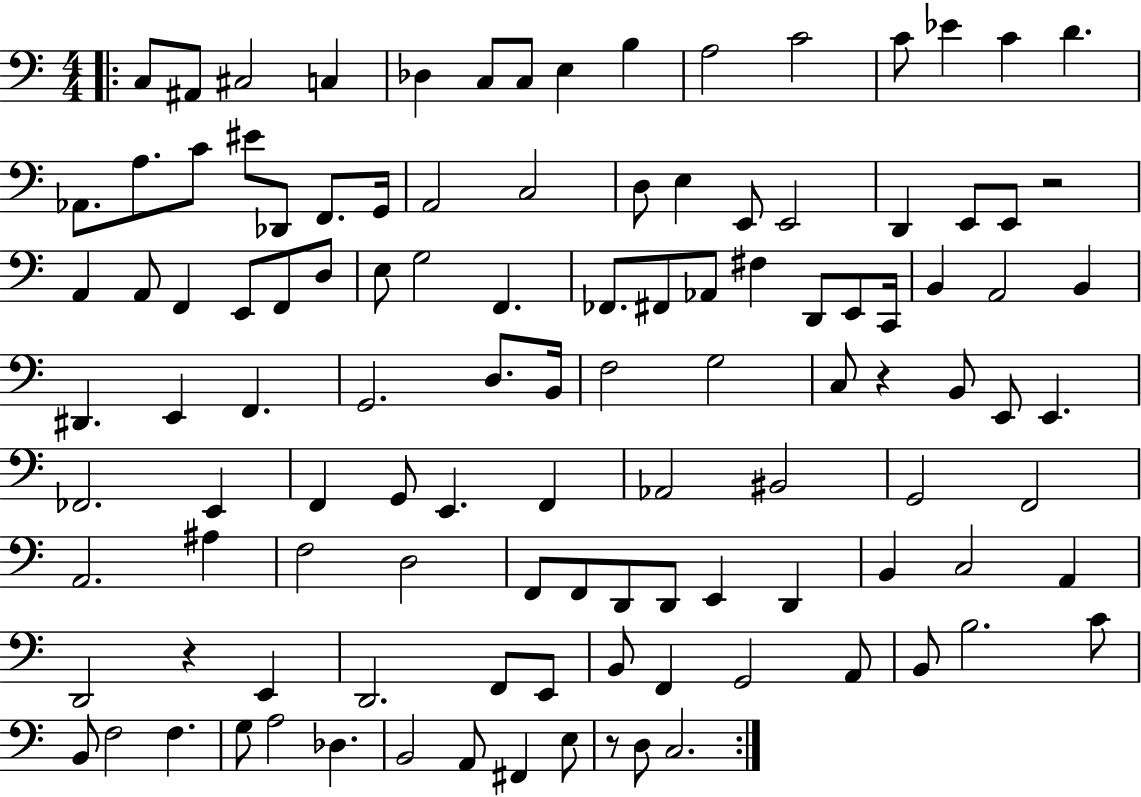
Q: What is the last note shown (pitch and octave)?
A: C3